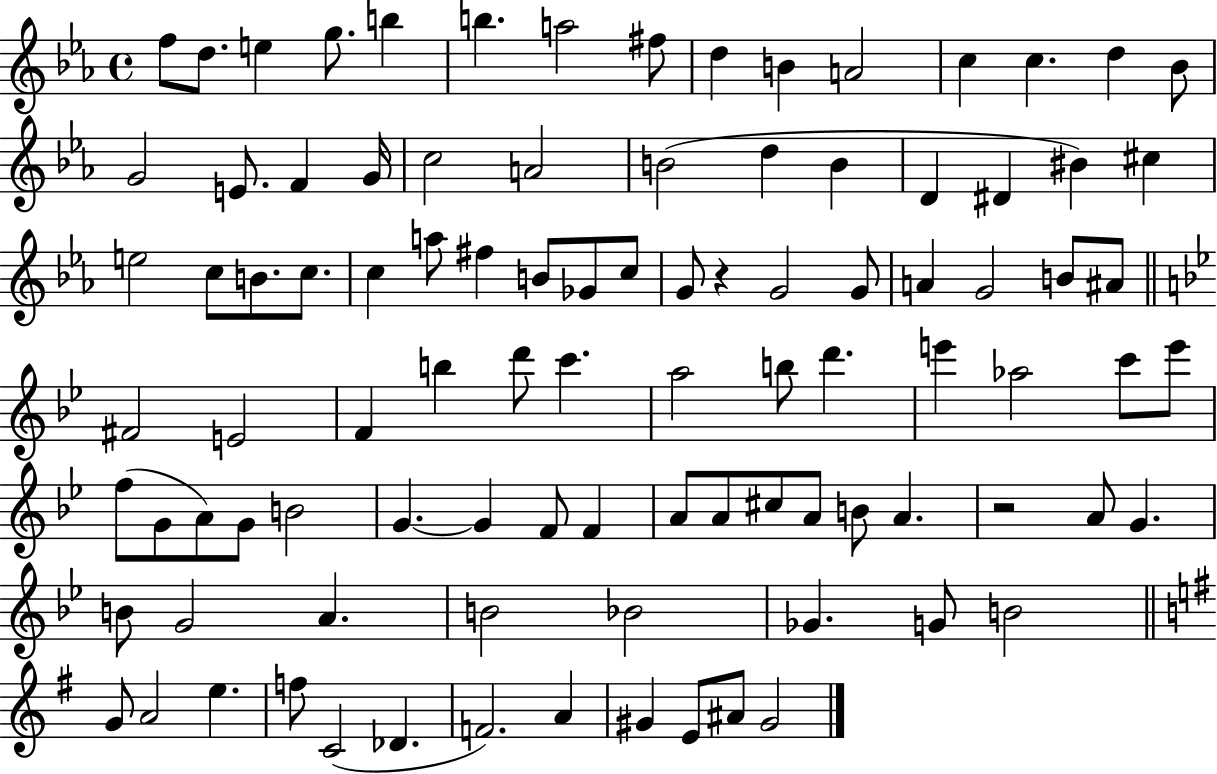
F5/e D5/e. E5/q G5/e. B5/q B5/q. A5/h F#5/e D5/q B4/q A4/h C5/q C5/q. D5/q Bb4/e G4/h E4/e. F4/q G4/s C5/h A4/h B4/h D5/q B4/q D4/q D#4/q B#4/q C#5/q E5/h C5/e B4/e. C5/e. C5/q A5/e F#5/q B4/e Gb4/e C5/e G4/e R/q G4/h G4/e A4/q G4/h B4/e A#4/e F#4/h E4/h F4/q B5/q D6/e C6/q. A5/h B5/e D6/q. E6/q Ab5/h C6/e E6/e F5/e G4/e A4/e G4/e B4/h G4/q. G4/q F4/e F4/q A4/e A4/e C#5/e A4/e B4/e A4/q. R/h A4/e G4/q. B4/e G4/h A4/q. B4/h Bb4/h Gb4/q. G4/e B4/h G4/e A4/h E5/q. F5/e C4/h Db4/q. F4/h. A4/q G#4/q E4/e A#4/e G#4/h